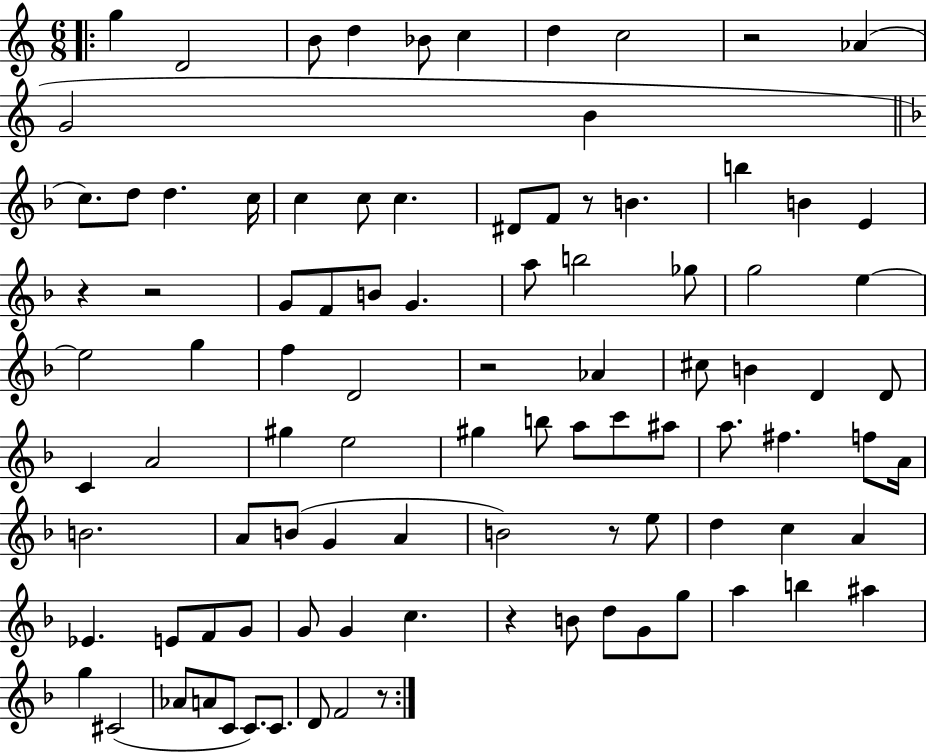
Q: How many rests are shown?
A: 8